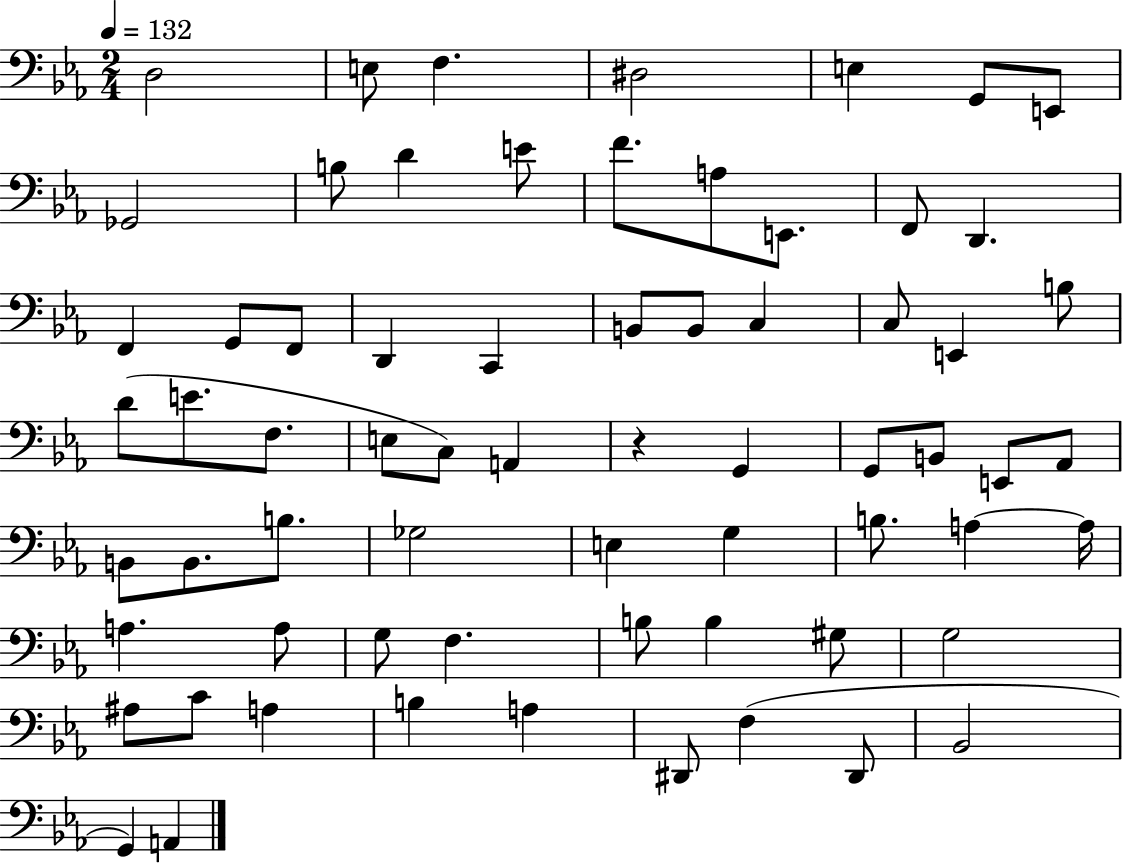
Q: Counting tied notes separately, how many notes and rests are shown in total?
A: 67